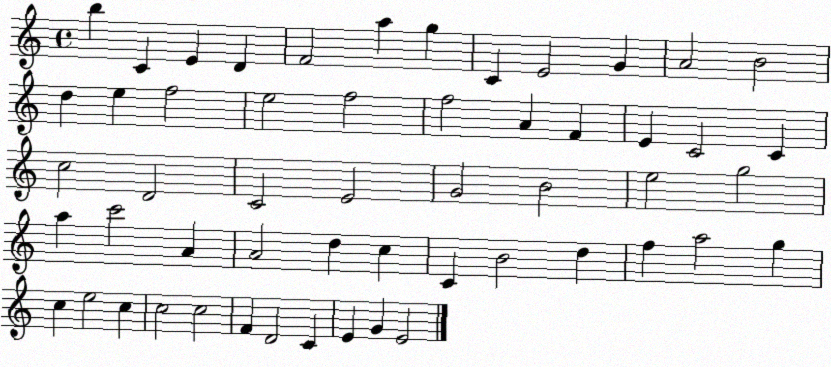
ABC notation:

X:1
T:
M:C
L:1/8
K:C
b2 C2 E2 D2 | F4 a2 g2 | C2 E4 G2 | A4 B4 |
d2 e2 f4 | e4 f4 | f4 A2 F2 | E2 C4 C2 |
c4 D4 | C4 E4 | G4 B4 | e4 g4 |
a2 c'4 A2 | A4 d2 c2 | C2 B4 d2 | f2 a4 g2 |
c2 e4 c2 | c4 c4 | F2 D4 C2 | E2 G2 E4 |]